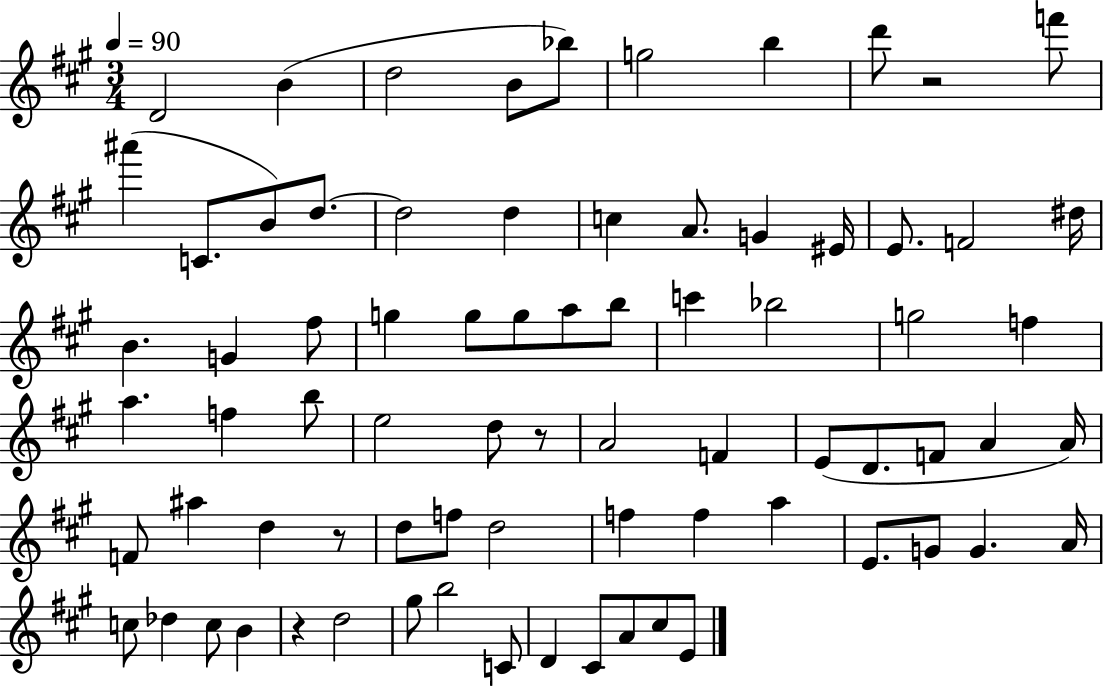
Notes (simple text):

D4/h B4/q D5/h B4/e Bb5/e G5/h B5/q D6/e R/h F6/e A#6/q C4/e. B4/e D5/e. D5/h D5/q C5/q A4/e. G4/q E#4/s E4/e. F4/h D#5/s B4/q. G4/q F#5/e G5/q G5/e G5/e A5/e B5/e C6/q Bb5/h G5/h F5/q A5/q. F5/q B5/e E5/h D5/e R/e A4/h F4/q E4/e D4/e. F4/e A4/q A4/s F4/e A#5/q D5/q R/e D5/e F5/e D5/h F5/q F5/q A5/q E4/e. G4/e G4/q. A4/s C5/e Db5/q C5/e B4/q R/q D5/h G#5/e B5/h C4/e D4/q C#4/e A4/e C#5/e E4/e